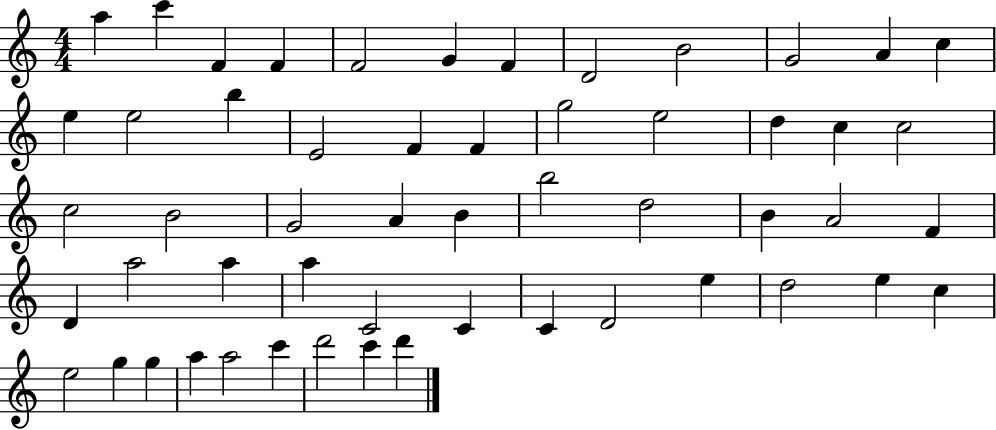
{
  \clef treble
  \numericTimeSignature
  \time 4/4
  \key c \major
  a''4 c'''4 f'4 f'4 | f'2 g'4 f'4 | d'2 b'2 | g'2 a'4 c''4 | \break e''4 e''2 b''4 | e'2 f'4 f'4 | g''2 e''2 | d''4 c''4 c''2 | \break c''2 b'2 | g'2 a'4 b'4 | b''2 d''2 | b'4 a'2 f'4 | \break d'4 a''2 a''4 | a''4 c'2 c'4 | c'4 d'2 e''4 | d''2 e''4 c''4 | \break e''2 g''4 g''4 | a''4 a''2 c'''4 | d'''2 c'''4 d'''4 | \bar "|."
}